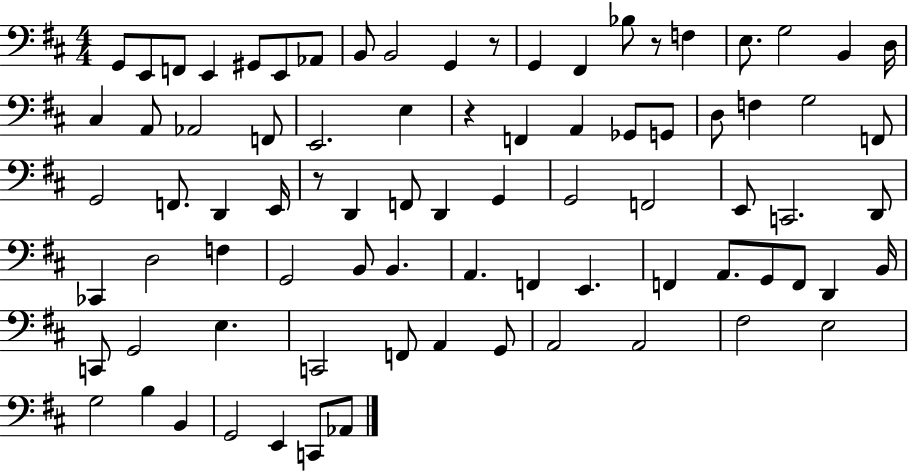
{
  \clef bass
  \numericTimeSignature
  \time 4/4
  \key d \major
  g,8 e,8 f,8 e,4 gis,8 e,8 aes,8 | b,8 b,2 g,4 r8 | g,4 fis,4 bes8 r8 f4 | e8. g2 b,4 d16 | \break cis4 a,8 aes,2 f,8 | e,2. e4 | r4 f,4 a,4 ges,8 g,8 | d8 f4 g2 f,8 | \break g,2 f,8. d,4 e,16 | r8 d,4 f,8 d,4 g,4 | g,2 f,2 | e,8 c,2. d,8 | \break ces,4 d2 f4 | g,2 b,8 b,4. | a,4. f,4 e,4. | f,4 a,8. g,8 f,8 d,4 b,16 | \break c,8 g,2 e4. | c,2 f,8 a,4 g,8 | a,2 a,2 | fis2 e2 | \break g2 b4 b,4 | g,2 e,4 c,8 aes,8 | \bar "|."
}